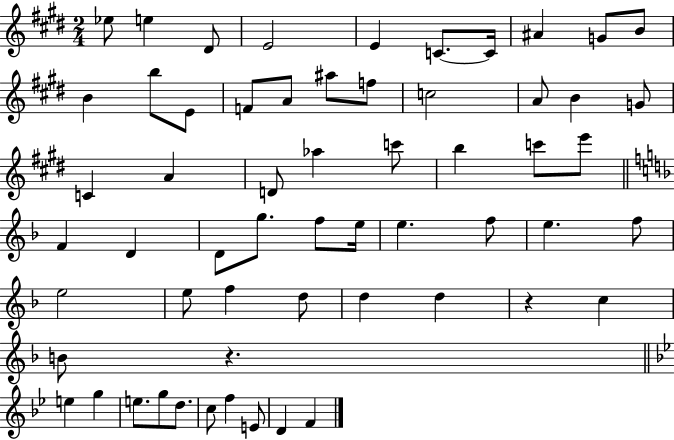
Eb5/e E5/q D#4/e E4/h E4/q C4/e. C4/s A#4/q G4/e B4/e B4/q B5/e E4/e F4/e A4/e A#5/e F5/e C5/h A4/e B4/q G4/e C4/q A4/q D4/e Ab5/q C6/e B5/q C6/e E6/e F4/q D4/q D4/e G5/e. F5/e E5/s E5/q. F5/e E5/q. F5/e E5/h E5/e F5/q D5/e D5/q D5/q R/q C5/q B4/e R/q. E5/q G5/q E5/e. G5/e D5/e. C5/e F5/q E4/e D4/q F4/q